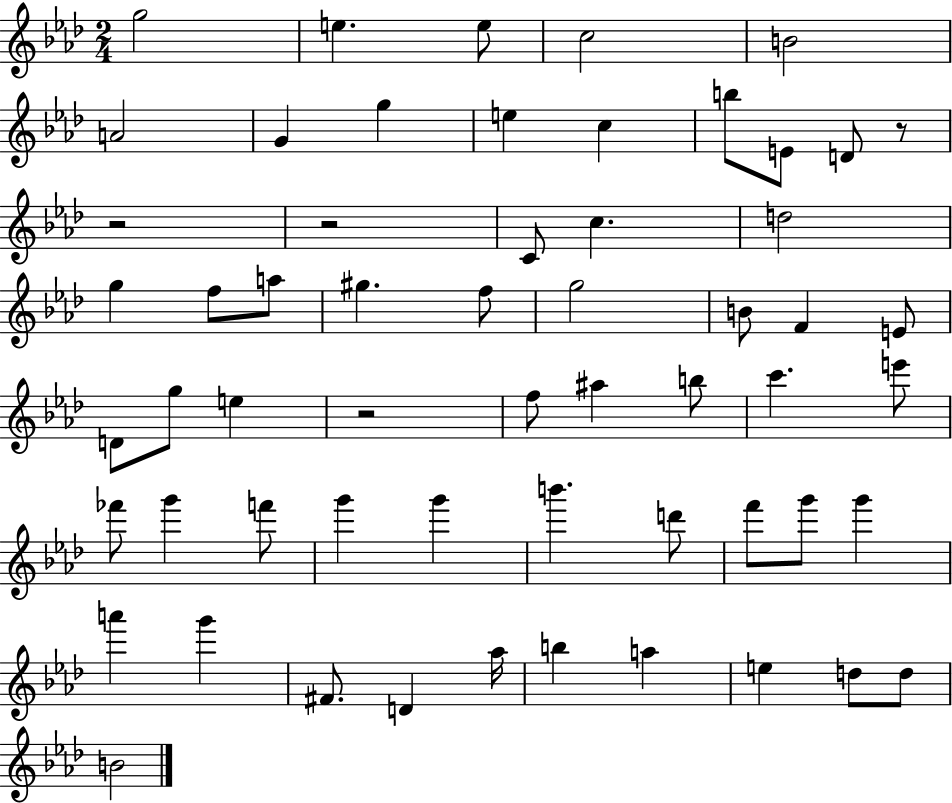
X:1
T:
M:2/4
L:1/8
K:Ab
g4 | =e3 =e | c4 | =B4 |
=A4 | G2 g2 | =e2 c2 | =b =E =D z |
z4 | z4 | C c3 | =d4 |
g2 f =a | ^g3 f | g4 | =B F2 =E |
=D g =e2 | z4 | f ^a2 =b | c'3 =e' |
_f' g'2 =f' | g'2 g'2 | =b'3 =d' | f' g' g'2 |
=a'2 g'2 | ^F3/2 =D2 a/2 | =b2 =a2 | =e2 =d =d |
=B4 |]